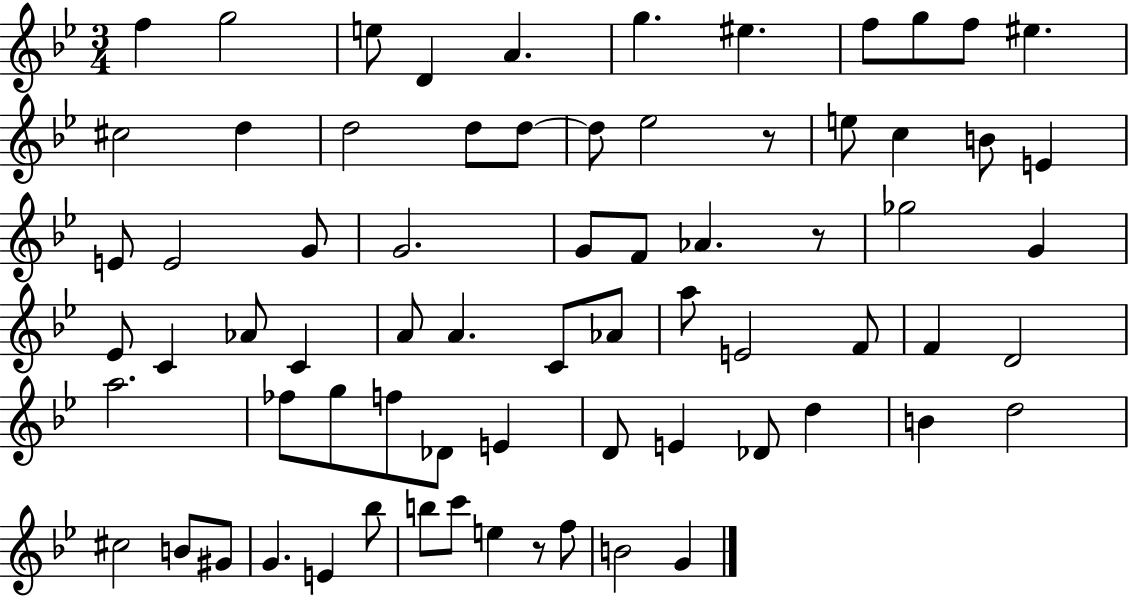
F5/q G5/h E5/e D4/q A4/q. G5/q. E#5/q. F5/e G5/e F5/e E#5/q. C#5/h D5/q D5/h D5/e D5/e D5/e Eb5/h R/e E5/e C5/q B4/e E4/q E4/e E4/h G4/e G4/h. G4/e F4/e Ab4/q. R/e Gb5/h G4/q Eb4/e C4/q Ab4/e C4/q A4/e A4/q. C4/e Ab4/e A5/e E4/h F4/e F4/q D4/h A5/h. Fb5/e G5/e F5/e Db4/e E4/q D4/e E4/q Db4/e D5/q B4/q D5/h C#5/h B4/e G#4/e G4/q. E4/q Bb5/e B5/e C6/e E5/q R/e F5/e B4/h G4/q